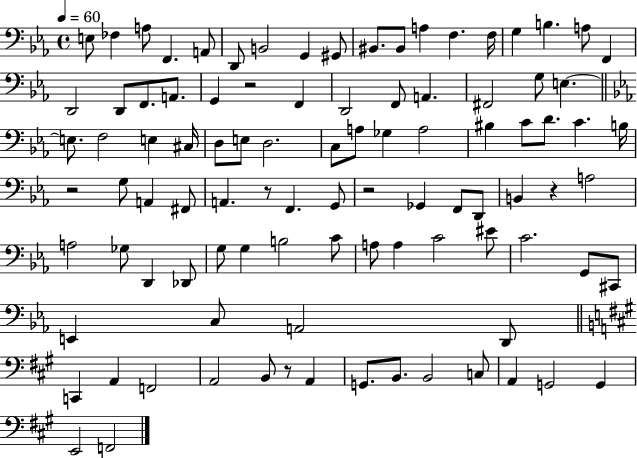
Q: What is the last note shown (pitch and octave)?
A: F2